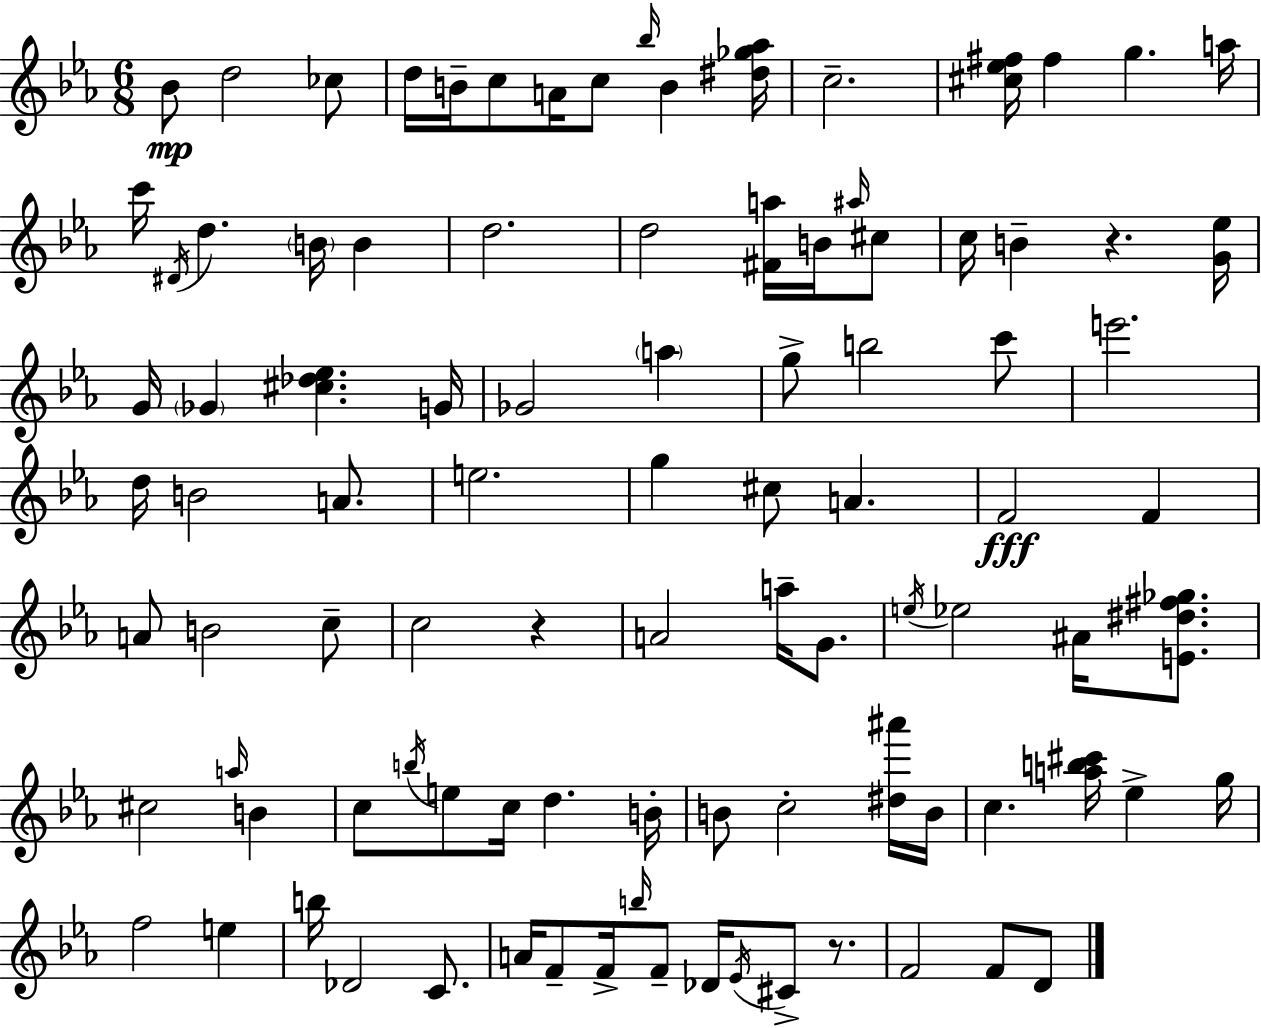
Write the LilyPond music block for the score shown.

{
  \clef treble
  \numericTimeSignature
  \time 6/8
  \key ees \major
  bes'8\mp d''2 ces''8 | d''16 b'16-- c''8 a'16 c''8 \grace { bes''16 } b'4 <dis'' ges'' aes''>16 | c''2.-- | <cis'' ees'' fis''>16 fis''4 g''4. a''16 | \break c'''16 \acciaccatura { dis'16 } d''4. \parenthesize b'16 b'4 | d''2. | d''2 <fis' a''>16 b'16 \grace { ais''16 } cis''8 | c''16 b'4-- r4. <g' ees''>16 | \break g'16 \parenthesize ges'4 <cis'' des'' ees''>4. g'16 | ges'2 \parenthesize a''4 | g''8-> b''2 c'''8 | e'''2. | \break d''16 b'2 a'8. | e''2. | g''4 cis''8 a'4. | f'2\fff f'4 | \break a'8 b'2 c''8-- | c''2 r4 | a'2 a''16-- g'8. | \acciaccatura { e''16 } ees''2 ais'16 <e' dis'' fis'' ges''>8. | \break cis''2 \grace { a''16 } b'4 | c''8 \acciaccatura { b''16 } e''8 c''16 d''4. b'16-. | b'8 c''2-. <dis'' ais'''>16 b'16 | c''4. <a'' b'' cis'''>16 ees''4-> g''16 | \break f''2 e''4 | b''16 des'2 c'8. | a'16 f'8-- f'16-> \grace { b''16 } f'8-- des'16 \acciaccatura { ees'16 } cis'8-> r8. | f'2 f'8 d'8 | \break \bar "|."
}